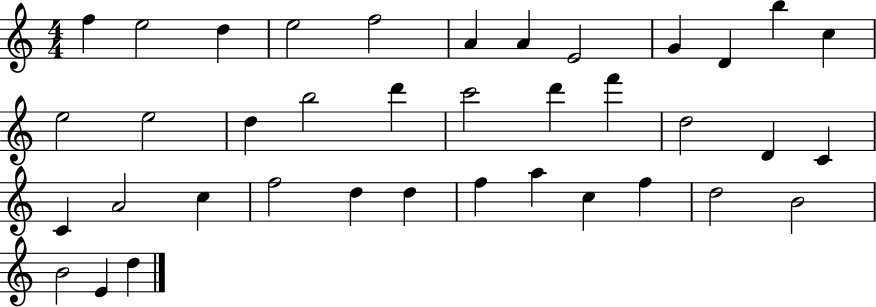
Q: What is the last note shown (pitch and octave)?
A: D5